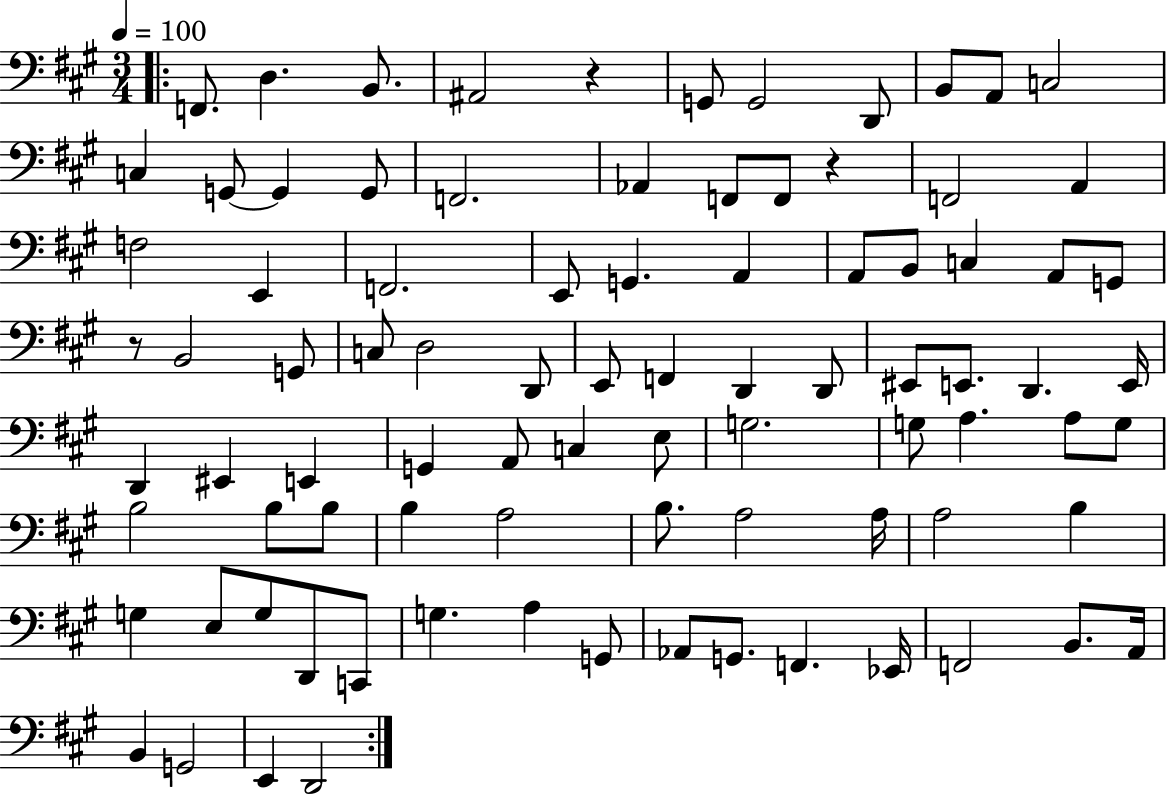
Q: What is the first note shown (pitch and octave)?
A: F2